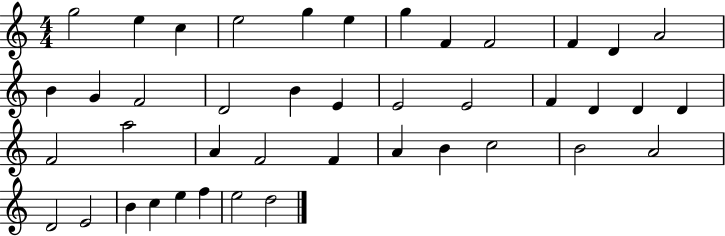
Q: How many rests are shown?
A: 0